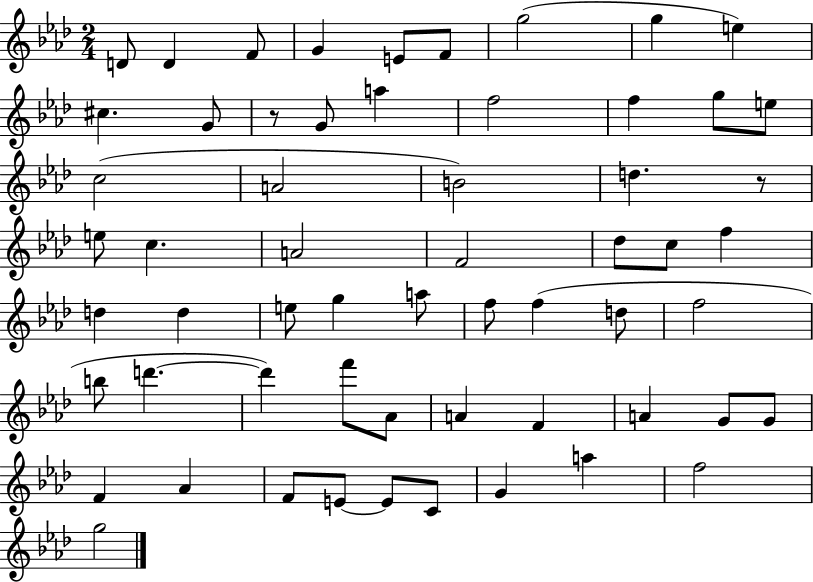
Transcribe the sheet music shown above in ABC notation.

X:1
T:
M:2/4
L:1/8
K:Ab
=D =D2 F | G2 =E F | (g4 | g2 =e2) |
^c3 G | z G =a2 | f4 | f2 g =e |
(c4 | =A4 | =B4) | =d3 z |
=e c3 | =A4 | F4 | d c f2 |
=d2 =d2 | =e g2 =a | f (f2 =d | f4 |
=b =d'3- | =d'2) f' A | =A2 F2 | =A2 G G |
F2 A2 | F =E- =E C | G2 =a2 | f4 |
g4 |]